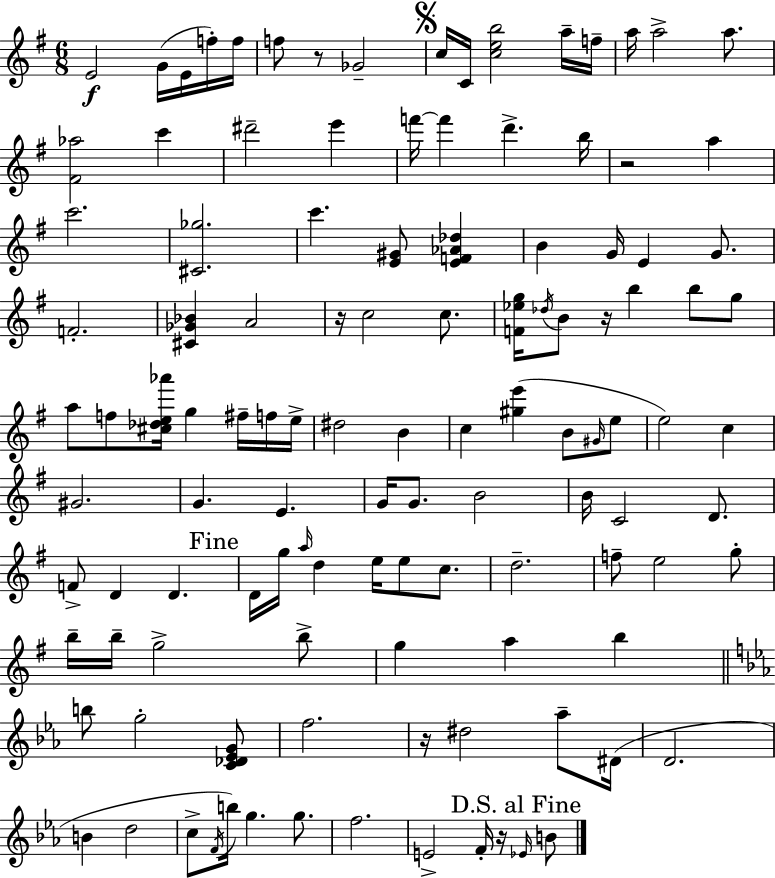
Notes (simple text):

E4/h G4/s E4/s F5/s F5/s F5/e R/e Gb4/h C5/s C4/s [C5,E5,B5]/h A5/s F5/s A5/s A5/h A5/e. [F#4,Ab5]/h C6/q D#6/h E6/q F6/s F6/q D6/q. B5/s R/h A5/q C6/h. [C#4,Gb5]/h. C6/q. [E4,G#4]/e [E4,F4,Ab4,Db5]/q B4/q G4/s E4/q G4/e. F4/h. [C#4,Gb4,Bb4]/q A4/h R/s C5/h C5/e. [F4,Eb5,G5]/s {Db5/s} B4/e R/s B5/q B5/e G5/e A5/e F5/e [C#5,Db5,E5,Ab6]/s G5/q F#5/s F5/s E5/s D#5/h B4/q C5/q [G#5,E6]/q B4/e {G#4/s} E5/e E5/h C5/q G#4/h. G4/q. E4/q. G4/s G4/e. B4/h B4/s C4/h D4/e. F4/e D4/q D4/q. D4/s G5/s {A5/s} D5/q E5/s E5/e C5/e. D5/h. F5/e E5/h G5/e B5/s B5/s G5/h B5/e G5/q A5/q B5/q B5/e G5/h [C4,Db4,Eb4,G4]/e F5/h. R/s D#5/h Ab5/e D#4/s D4/h. B4/q D5/h C5/e {F4/s} B5/s G5/q. G5/e. F5/h. E4/h F4/s R/s {Eb4/s} B4/e